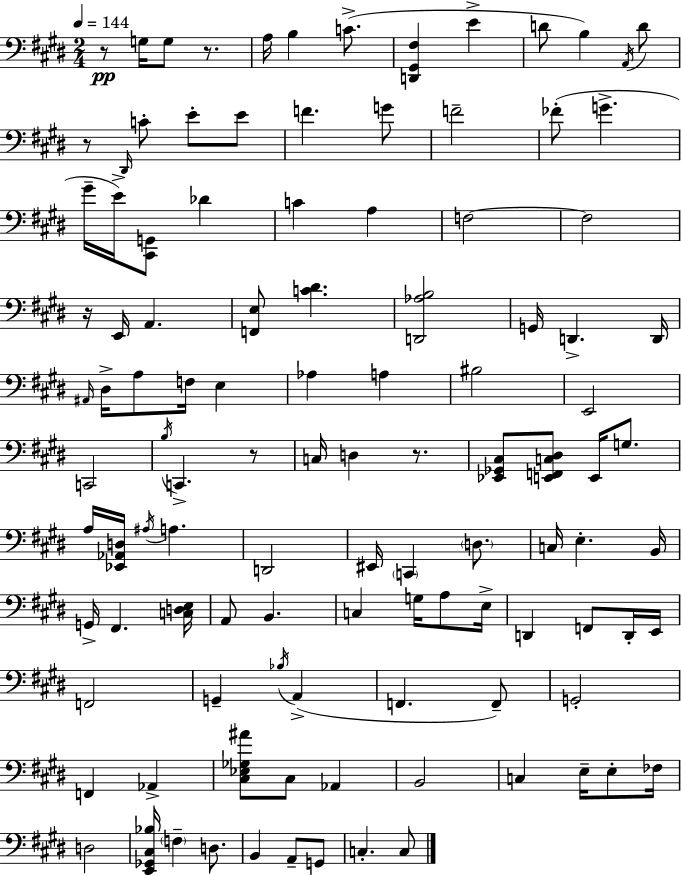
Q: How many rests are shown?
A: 6